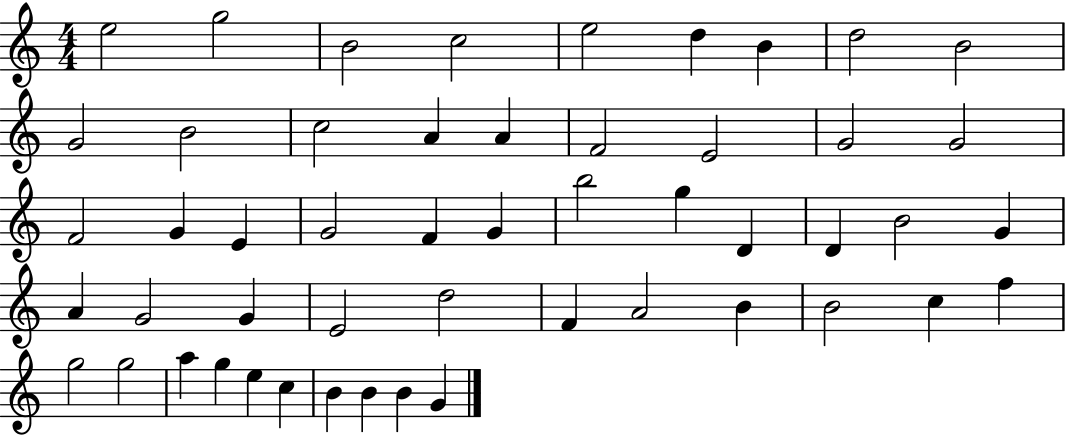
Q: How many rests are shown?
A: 0